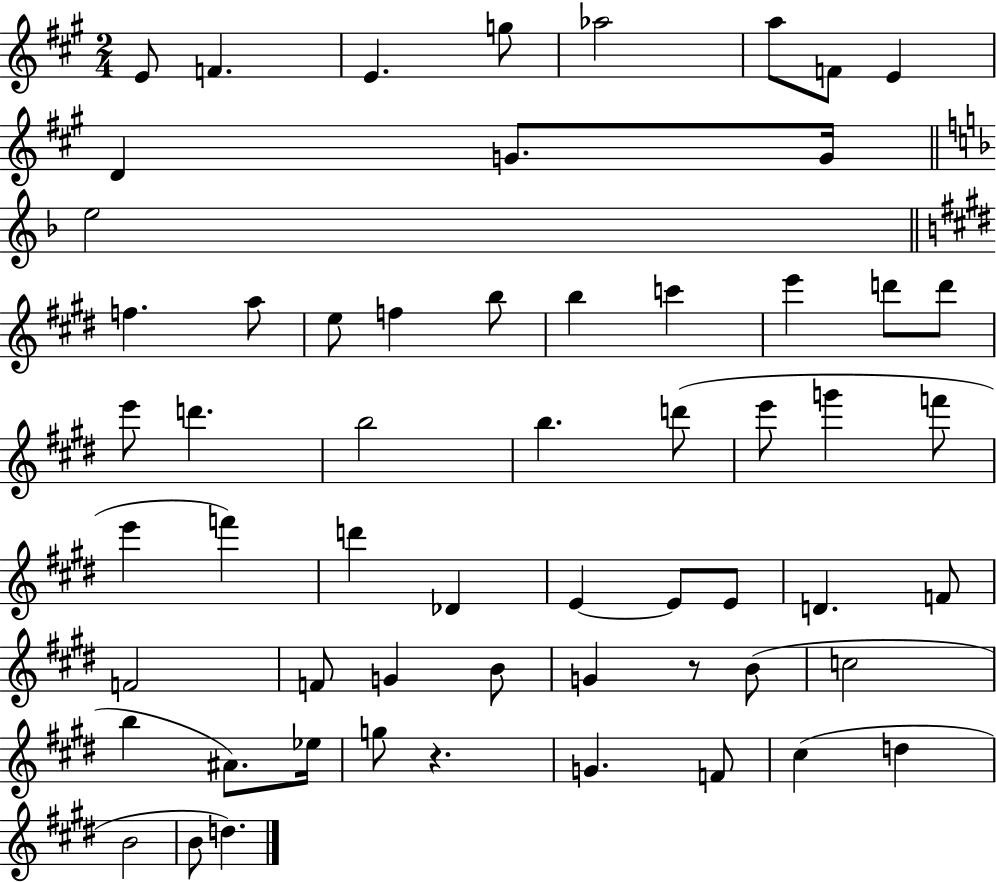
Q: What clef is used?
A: treble